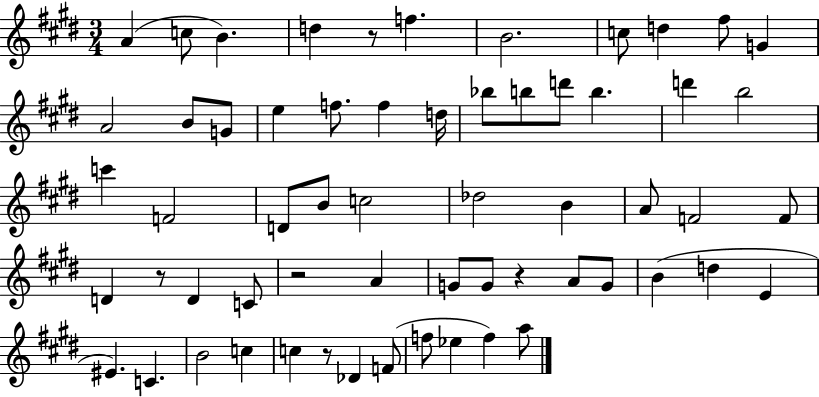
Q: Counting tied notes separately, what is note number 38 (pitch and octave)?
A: G4